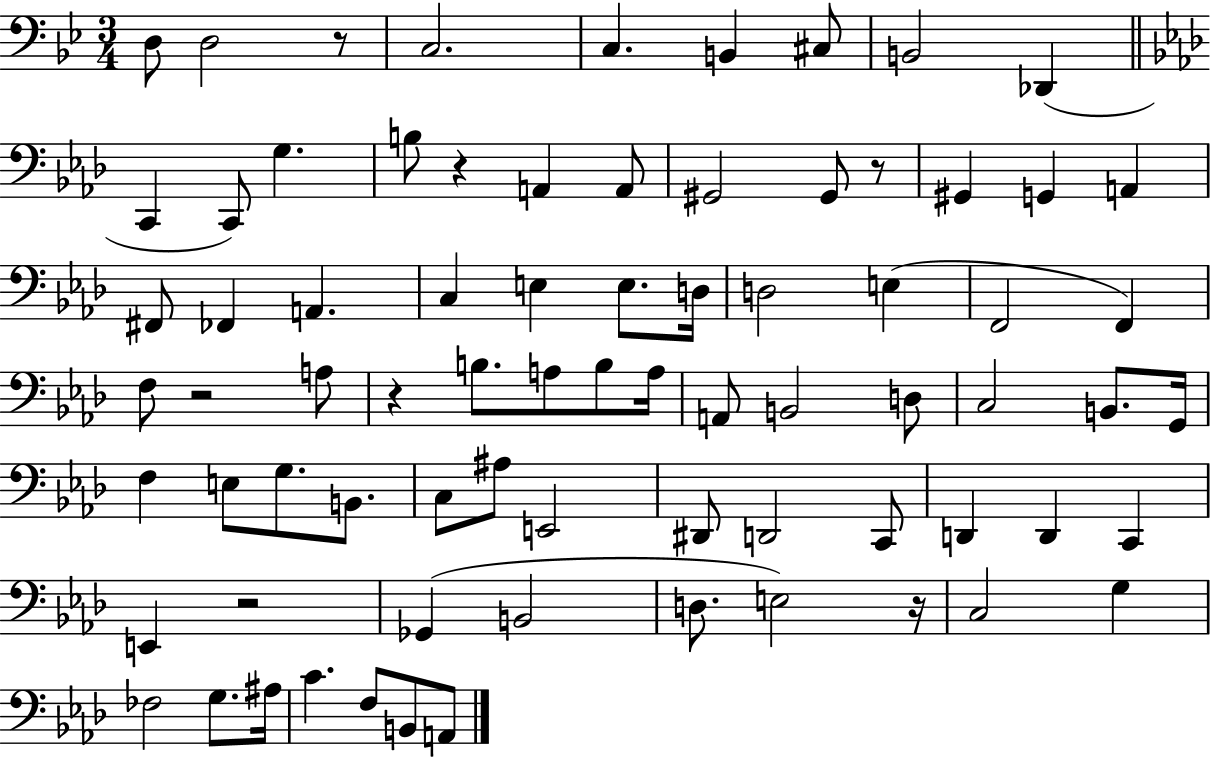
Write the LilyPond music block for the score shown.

{
  \clef bass
  \numericTimeSignature
  \time 3/4
  \key bes \major
  d8 d2 r8 | c2. | c4. b,4 cis8 | b,2 des,4( | \break \bar "||" \break \key aes \major c,4 c,8) g4. | b8 r4 a,4 a,8 | gis,2 gis,8 r8 | gis,4 g,4 a,4 | \break fis,8 fes,4 a,4. | c4 e4 e8. d16 | d2 e4( | f,2 f,4) | \break f8 r2 a8 | r4 b8. a8 b8 a16 | a,8 b,2 d8 | c2 b,8. g,16 | \break f4 e8 g8. b,8. | c8 ais8 e,2 | dis,8 d,2 c,8 | d,4 d,4 c,4 | \break e,4 r2 | ges,4( b,2 | d8. e2) r16 | c2 g4 | \break fes2 g8. ais16 | c'4. f8 b,8 a,8 | \bar "|."
}